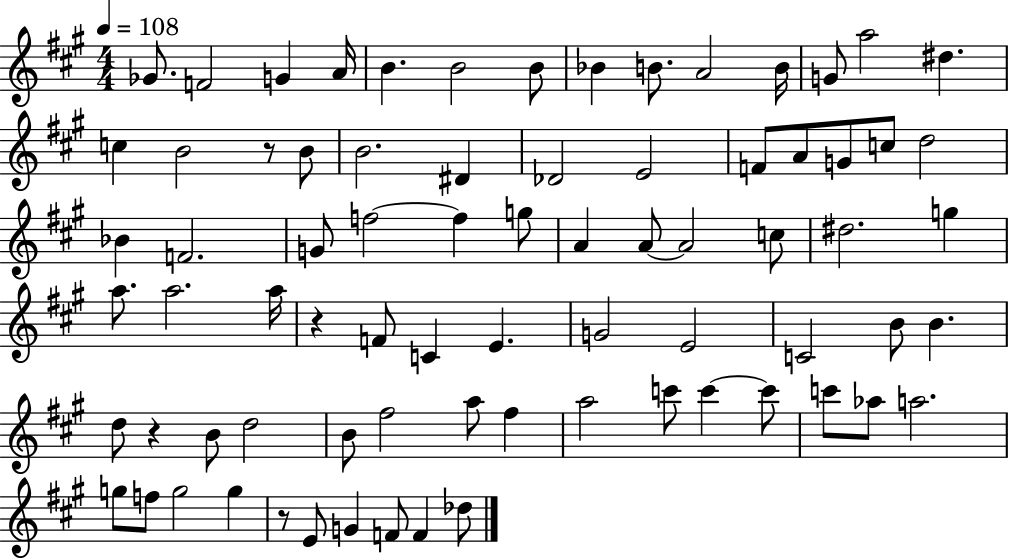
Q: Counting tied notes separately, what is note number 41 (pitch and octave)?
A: A5